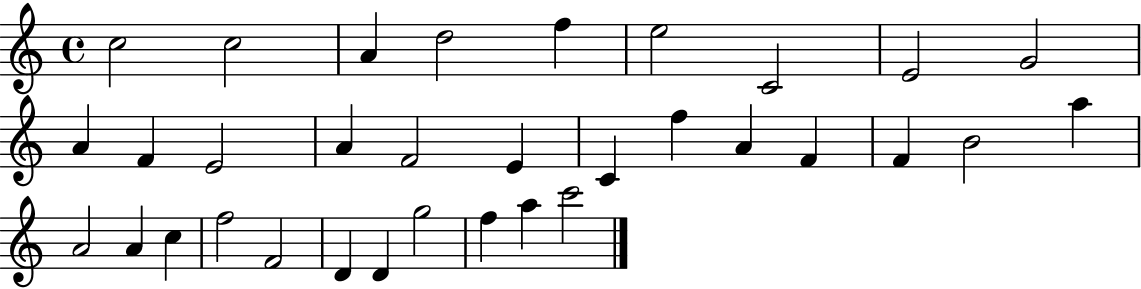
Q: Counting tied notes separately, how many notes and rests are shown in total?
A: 33